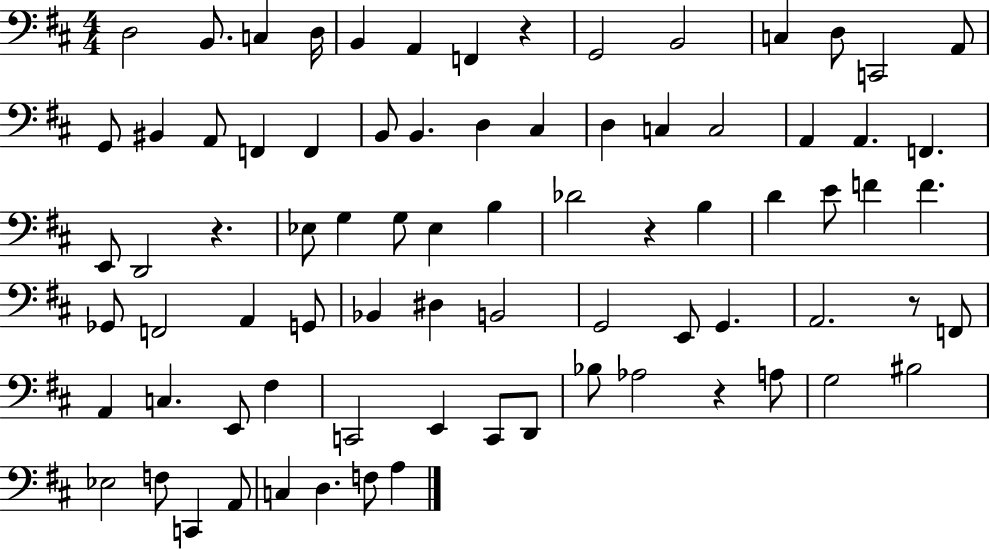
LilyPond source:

{
  \clef bass
  \numericTimeSignature
  \time 4/4
  \key d \major
  d2 b,8. c4 d16 | b,4 a,4 f,4 r4 | g,2 b,2 | c4 d8 c,2 a,8 | \break g,8 bis,4 a,8 f,4 f,4 | b,8 b,4. d4 cis4 | d4 c4 c2 | a,4 a,4. f,4. | \break e,8 d,2 r4. | ees8 g4 g8 ees4 b4 | des'2 r4 b4 | d'4 e'8 f'4 f'4. | \break ges,8 f,2 a,4 g,8 | bes,4 dis4 b,2 | g,2 e,8 g,4. | a,2. r8 f,8 | \break a,4 c4. e,8 fis4 | c,2 e,4 c,8 d,8 | bes8 aes2 r4 a8 | g2 bis2 | \break ees2 f8 c,4 a,8 | c4 d4. f8 a4 | \bar "|."
}